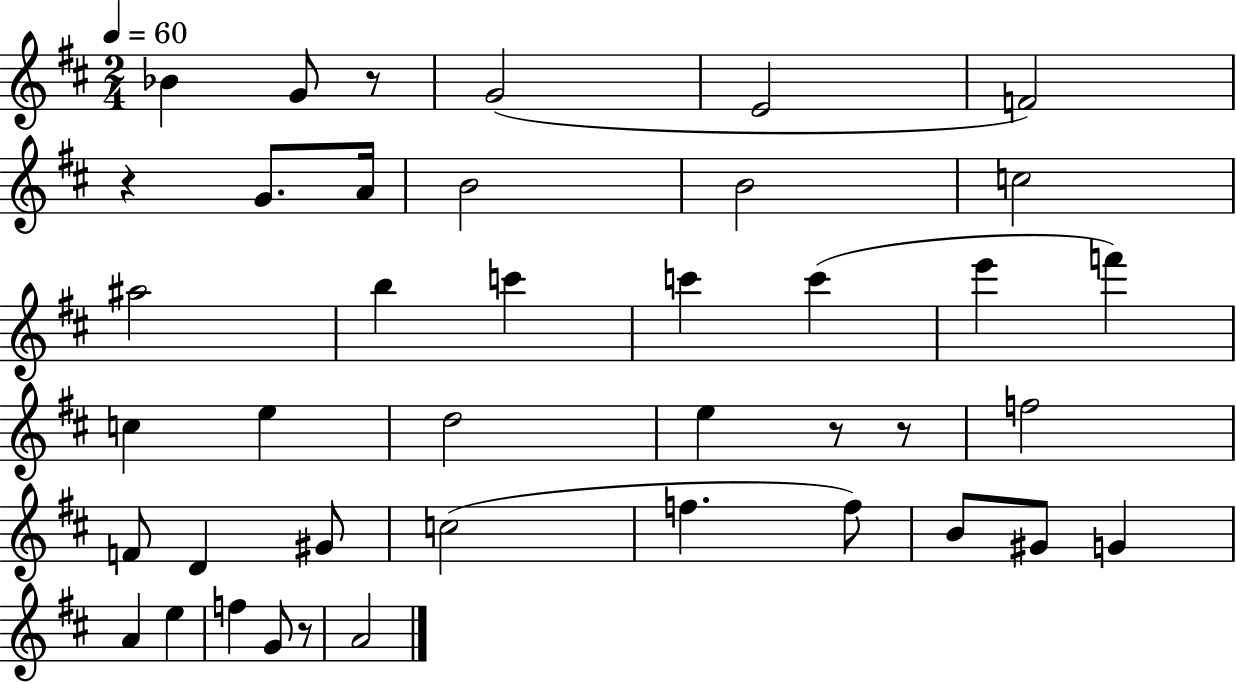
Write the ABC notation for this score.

X:1
T:
M:2/4
L:1/8
Q:1/4=60
K:D
_B2 G z | (G4 | E4 | =F4) |
z2 G3/2 A/2 | B4 | B4 | =c4 |
^a4 | b2 =c'2 | =c'2 (=c'2 | e'2 =f'2) |
=c2 e2 | d4 | e2 z z | =f4 |
=F D2 ^G | (=c4 | =f3 =f) | B ^G =G2 |
A2 e2 | =f2 G z | A4 |]